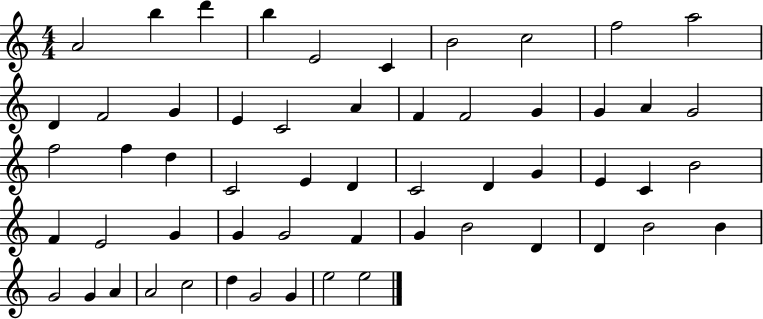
{
  \clef treble
  \numericTimeSignature
  \time 4/4
  \key c \major
  a'2 b''4 d'''4 | b''4 e'2 c'4 | b'2 c''2 | f''2 a''2 | \break d'4 f'2 g'4 | e'4 c'2 a'4 | f'4 f'2 g'4 | g'4 a'4 g'2 | \break f''2 f''4 d''4 | c'2 e'4 d'4 | c'2 d'4 g'4 | e'4 c'4 b'2 | \break f'4 e'2 g'4 | g'4 g'2 f'4 | g'4 b'2 d'4 | d'4 b'2 b'4 | \break g'2 g'4 a'4 | a'2 c''2 | d''4 g'2 g'4 | e''2 e''2 | \break \bar "|."
}